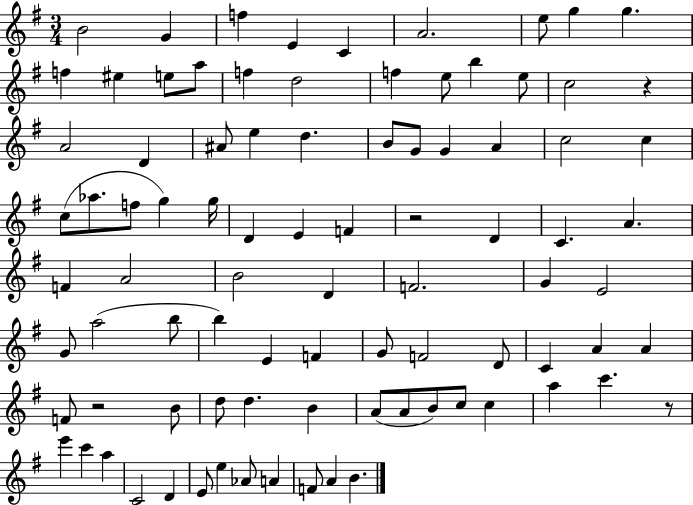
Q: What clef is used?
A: treble